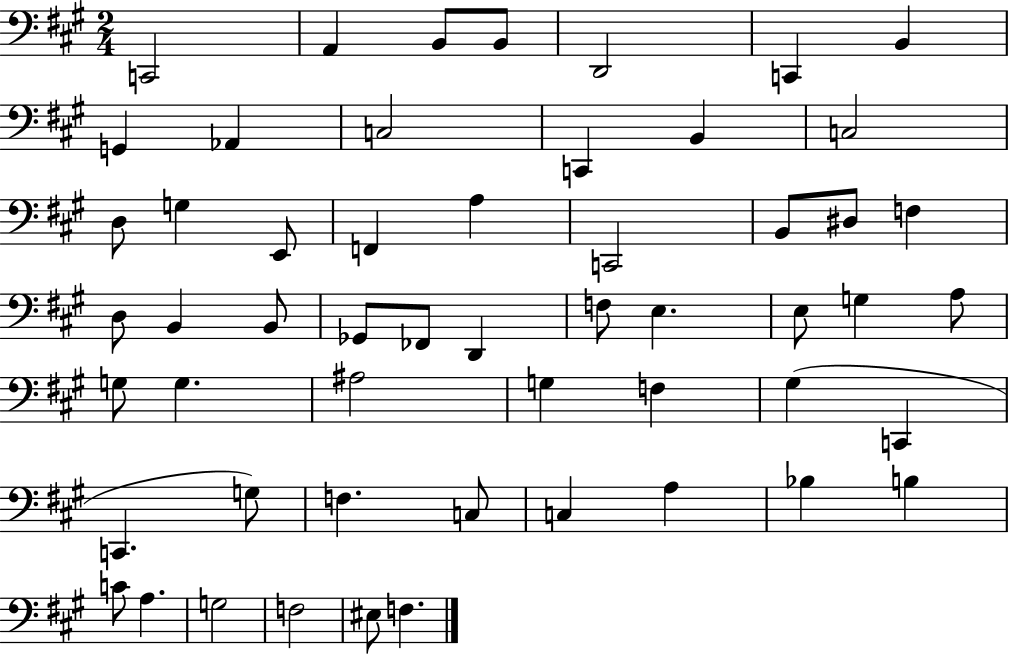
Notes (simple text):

C2/h A2/q B2/e B2/e D2/h C2/q B2/q G2/q Ab2/q C3/h C2/q B2/q C3/h D3/e G3/q E2/e F2/q A3/q C2/h B2/e D#3/e F3/q D3/e B2/q B2/e Gb2/e Fb2/e D2/q F3/e E3/q. E3/e G3/q A3/e G3/e G3/q. A#3/h G3/q F3/q G#3/q C2/q C2/q. G3/e F3/q. C3/e C3/q A3/q Bb3/q B3/q C4/e A3/q. G3/h F3/h E#3/e F3/q.